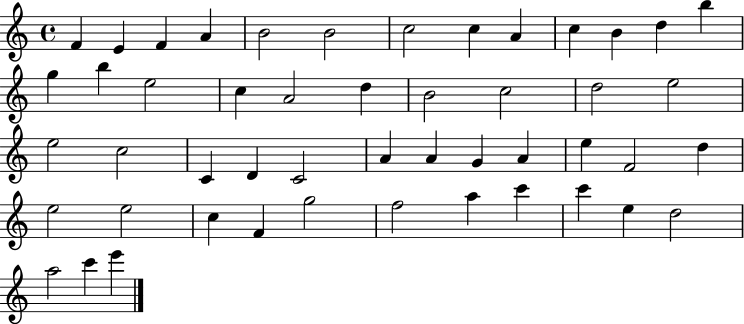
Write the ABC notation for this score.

X:1
T:
M:C
L:1/8
K:C
F2 E2 F2 A2 | B4 B4 | c4 c2 A2 | c2 B2 d2 b2 |
g2 b2 e4 | c2 A4 d2 | B4 c4 | d4 e4 |
e4 c4 | C2 D2 C4 | A2 A2 G2 A2 | e2 F4 d2 |
e4 e4 | c2 F2 g4 | f4 a2 c'2 | c'2 e2 d4 |
a4 c'2 e'2 |]